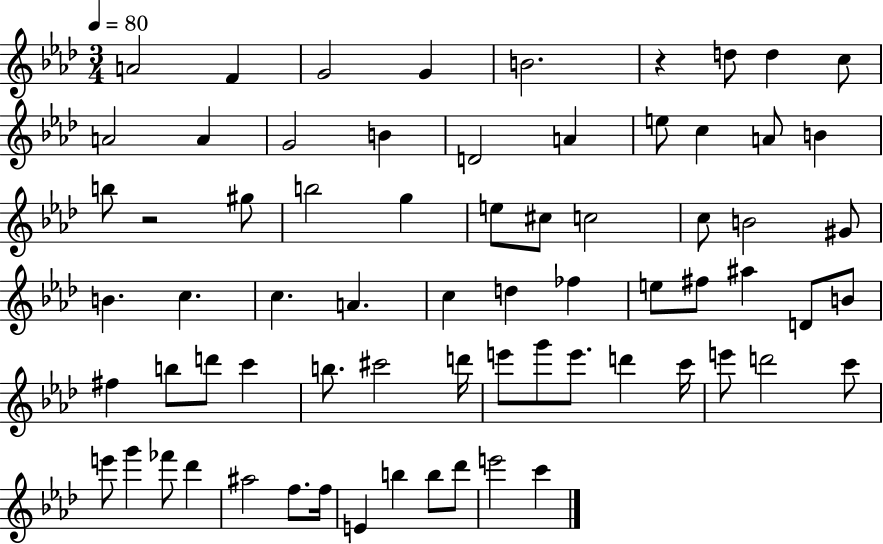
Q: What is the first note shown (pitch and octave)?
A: A4